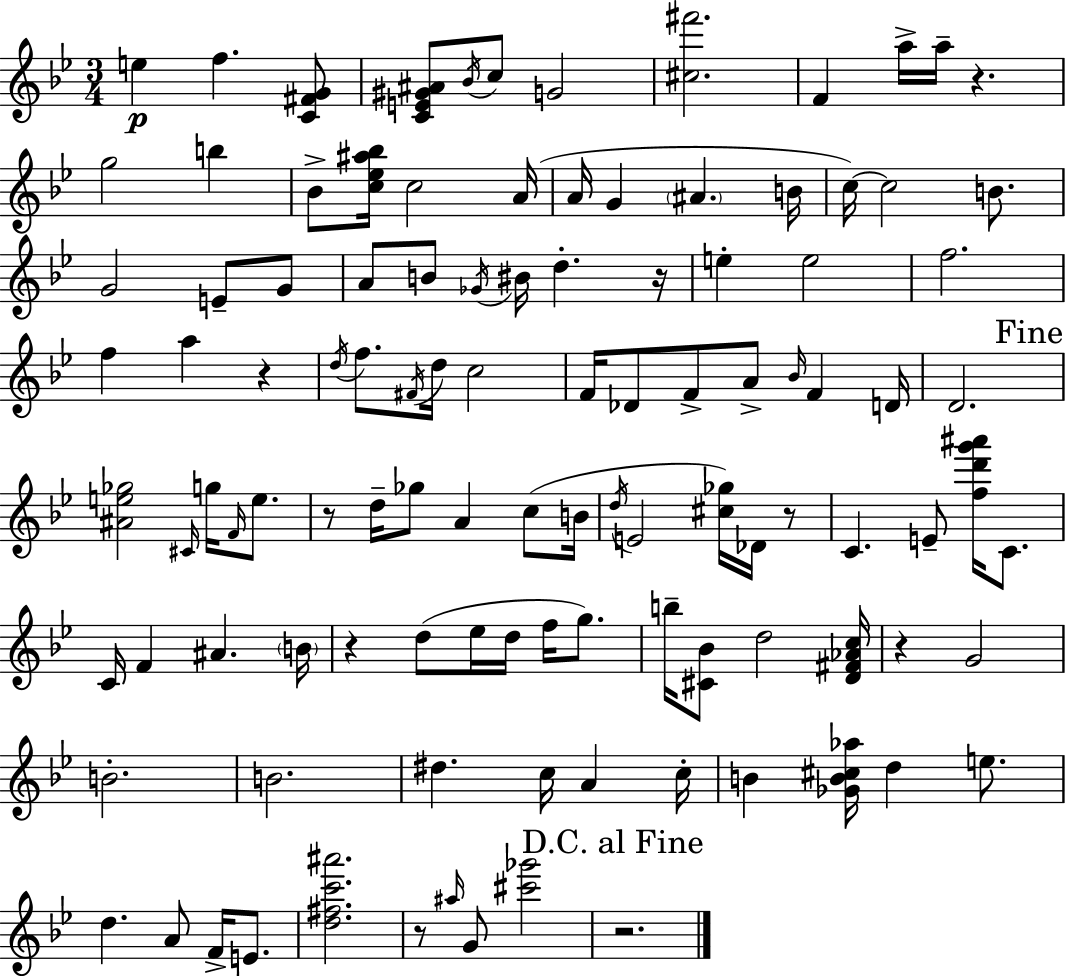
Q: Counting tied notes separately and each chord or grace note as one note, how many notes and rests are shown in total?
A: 109